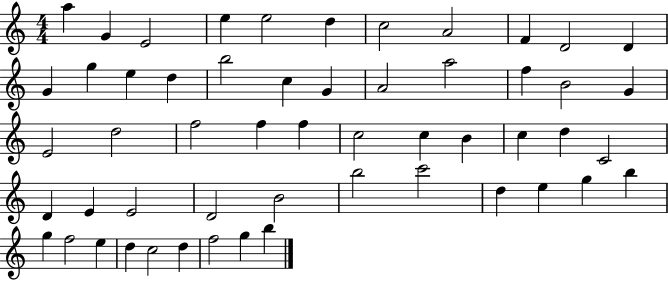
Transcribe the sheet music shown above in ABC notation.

X:1
T:
M:4/4
L:1/8
K:C
a2 G2 E4 | e2 e4 d2 | c4 A4 | F2 D4 D2 |
G2 g2 e2 d2 | b4 c2 G2 | A4 a4 | f2 B4 G2 |
E4 d4 | f4 f2 f2 | c4 c2 B2 | c2 d2 C4 |
D2 E2 E4 | D4 B4 | b4 c'4 | d2 e2 g2 b2 |
g2 f4 e2 | d2 c4 d2 | f4 g2 b2 |]